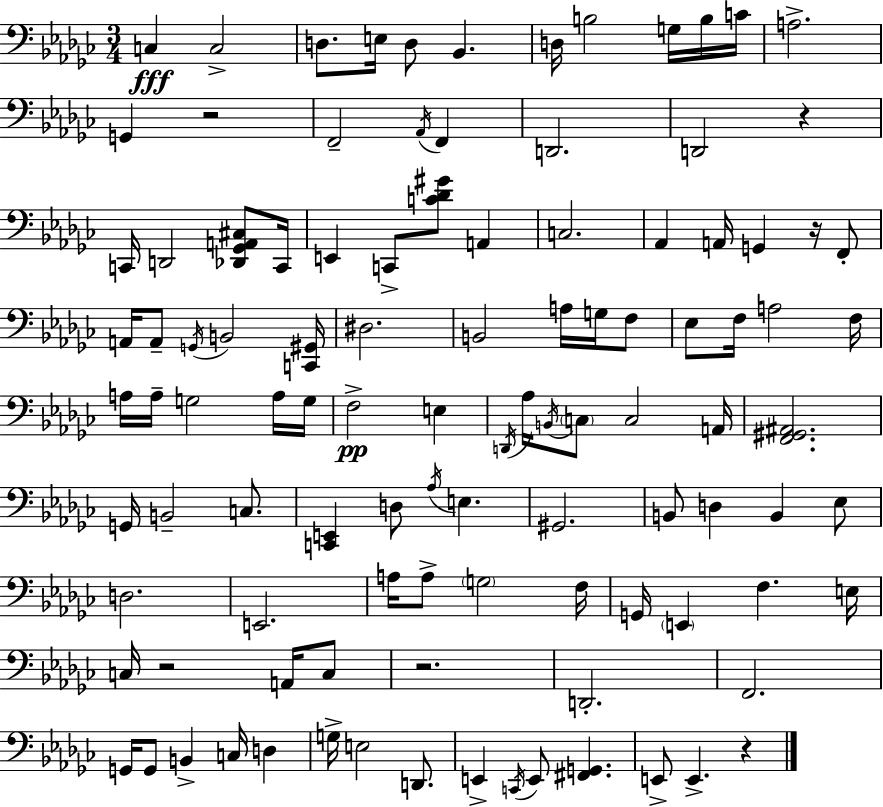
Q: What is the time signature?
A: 3/4